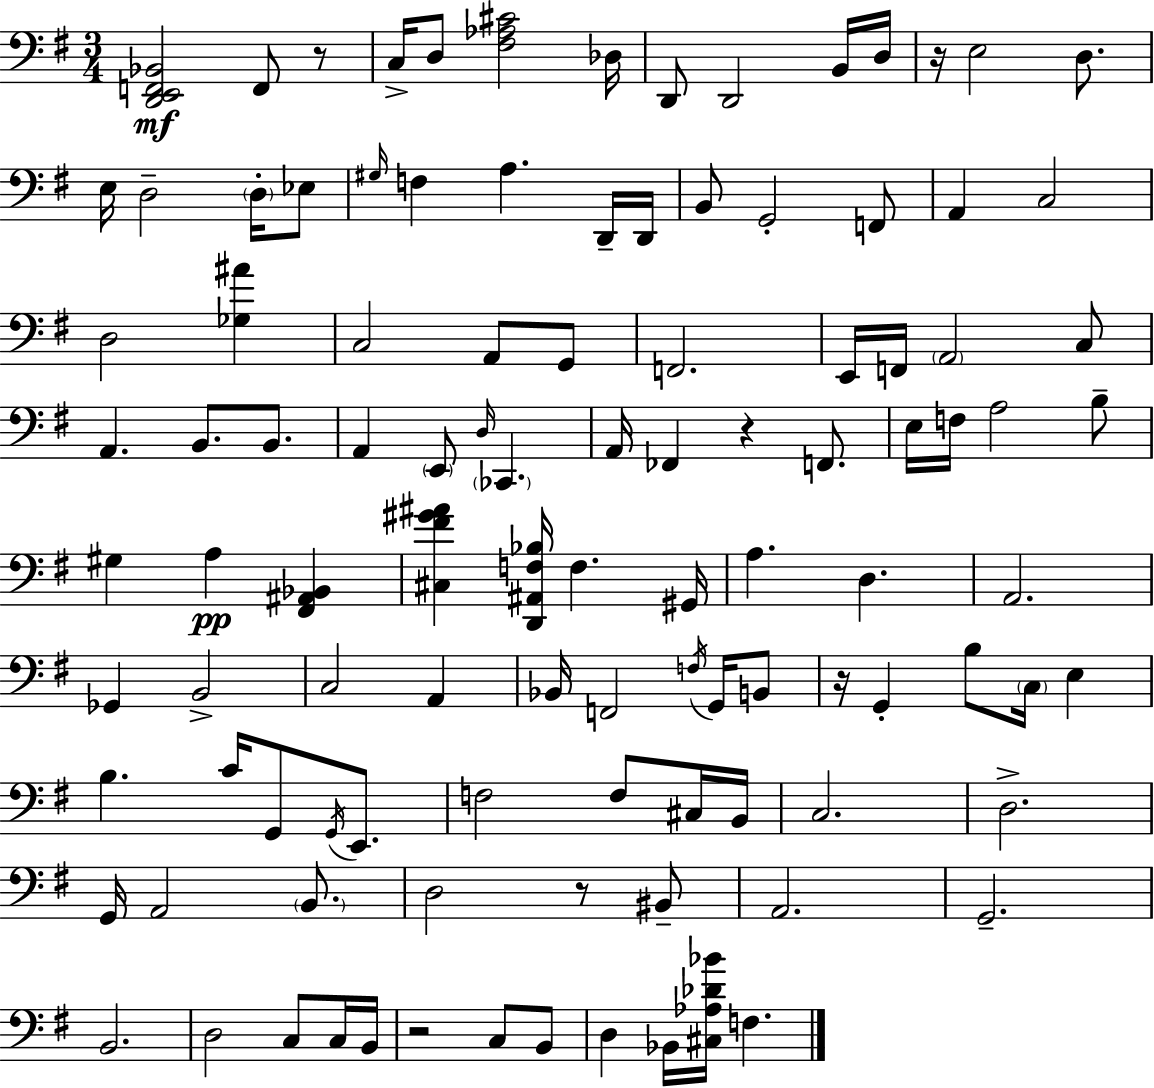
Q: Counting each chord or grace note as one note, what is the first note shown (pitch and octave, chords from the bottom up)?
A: [D2,E2,F2,Bb2]